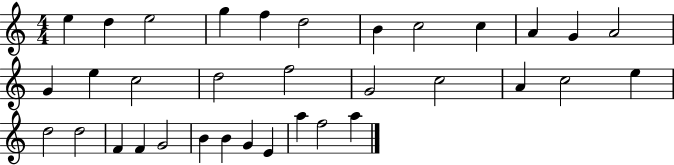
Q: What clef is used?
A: treble